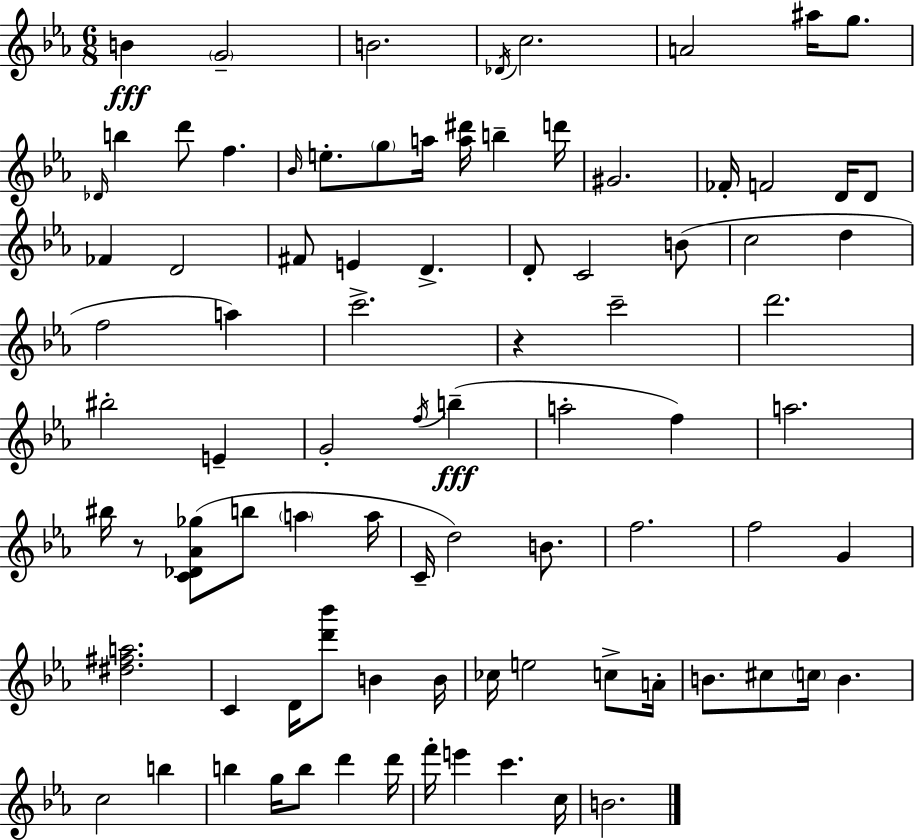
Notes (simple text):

B4/q G4/h B4/h. {Db4/s} C5/h. A4/h A#5/s G5/e. {Db4/s} B5/q D6/e F5/q. {Bb4/s} E5/e. G5/e A5/s [A5,D#6]/s B5/q D6/s G#4/h. Fb4/s F4/h D4/s D4/e Fb4/q D4/h F#4/e E4/q D4/q. D4/e C4/h B4/e C5/h D5/q F5/h A5/q C6/h. R/q C6/h D6/h. B#5/h E4/q G4/h {F5/s} B5/q A5/h F5/q A5/h. B#5/s R/e [C4,Db4,Ab4,Gb5]/e B5/e A5/q A5/s C4/s D5/h B4/e. F5/h. F5/h G4/q [D#5,F#5,A5]/h. C4/q D4/s [D6,Bb6]/e B4/q B4/s Cb5/s E5/h C5/e A4/s B4/e. C#5/e C5/s B4/q. C5/h B5/q B5/q G5/s B5/e D6/q D6/s F6/s E6/q C6/q. C5/s B4/h.